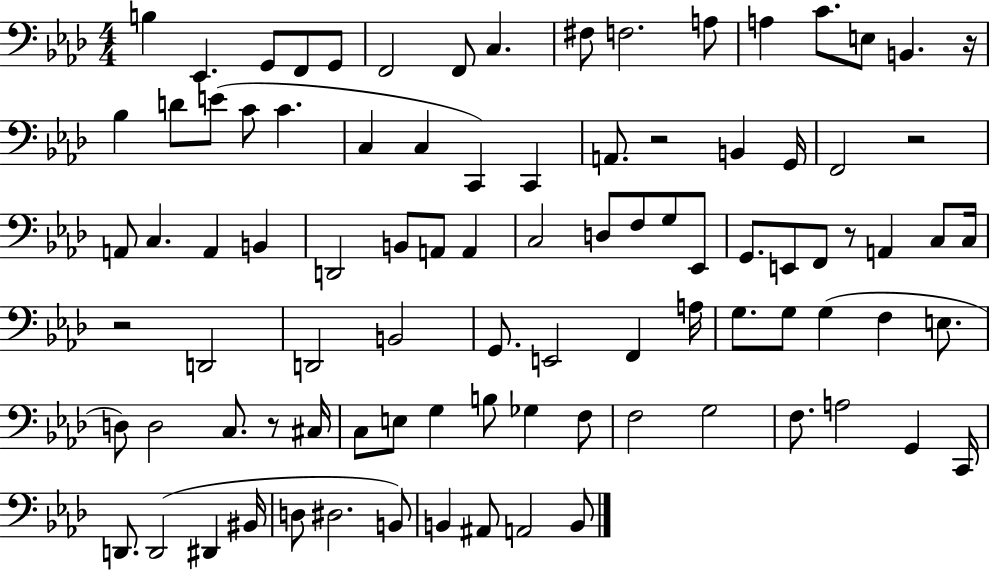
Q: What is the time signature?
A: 4/4